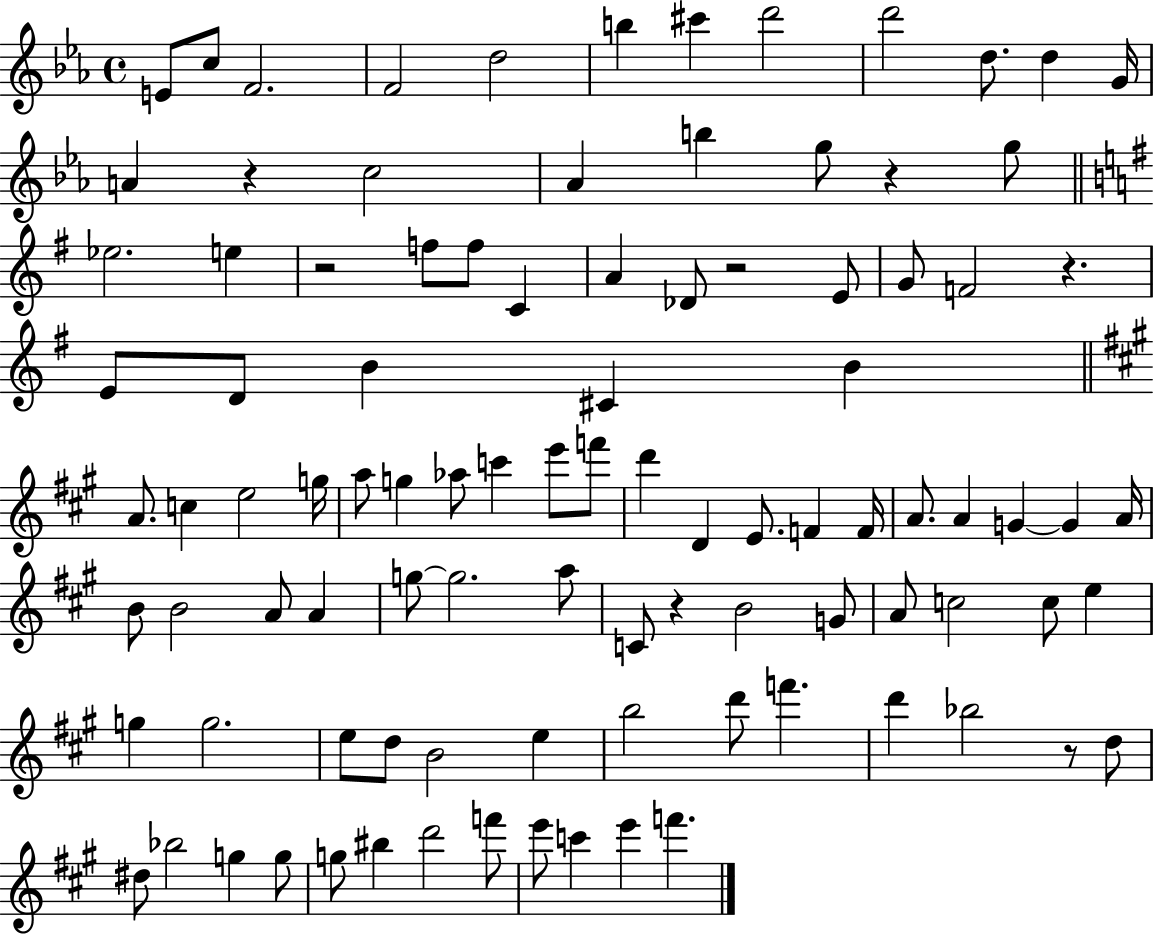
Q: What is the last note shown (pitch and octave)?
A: F6